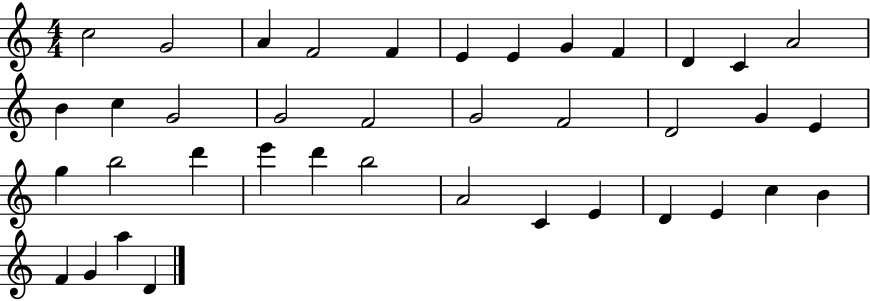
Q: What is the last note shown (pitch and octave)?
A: D4